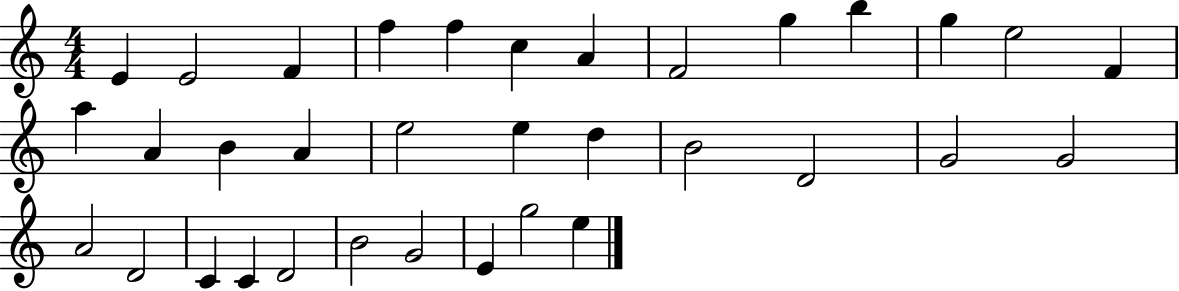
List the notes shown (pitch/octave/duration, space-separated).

E4/q E4/h F4/q F5/q F5/q C5/q A4/q F4/h G5/q B5/q G5/q E5/h F4/q A5/q A4/q B4/q A4/q E5/h E5/q D5/q B4/h D4/h G4/h G4/h A4/h D4/h C4/q C4/q D4/h B4/h G4/h E4/q G5/h E5/q